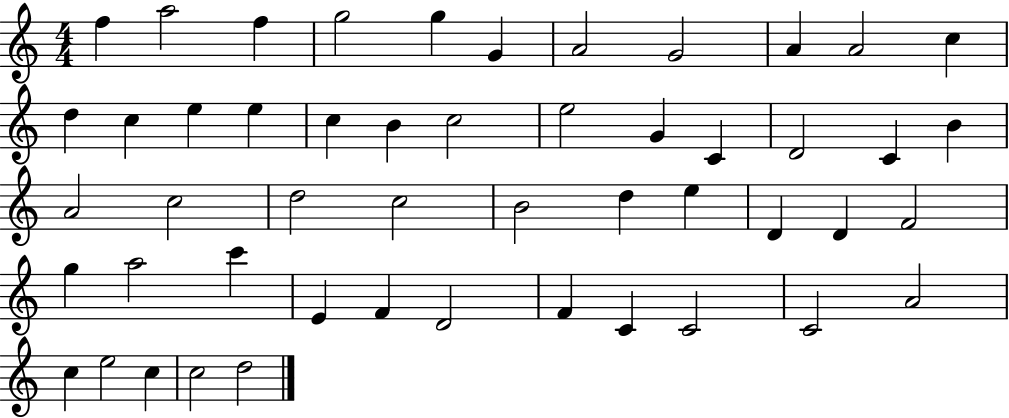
X:1
T:
M:4/4
L:1/8
K:C
f2 a4 f2 | g4 g2 G2 | A4 G4 | A2 A4 c2 |
d2 c2 e2 e2 | c2 B2 c4 | e4 G2 C2 | D4 C2 B2 |
A4 c4 | d4 c4 | B4 d2 e2 | D2 D2 F4 |
g2 a4 c'2 | E2 F2 D4 | F2 C2 C4 | C4 A4 |
c2 e4 c2 | c4 d4 |]